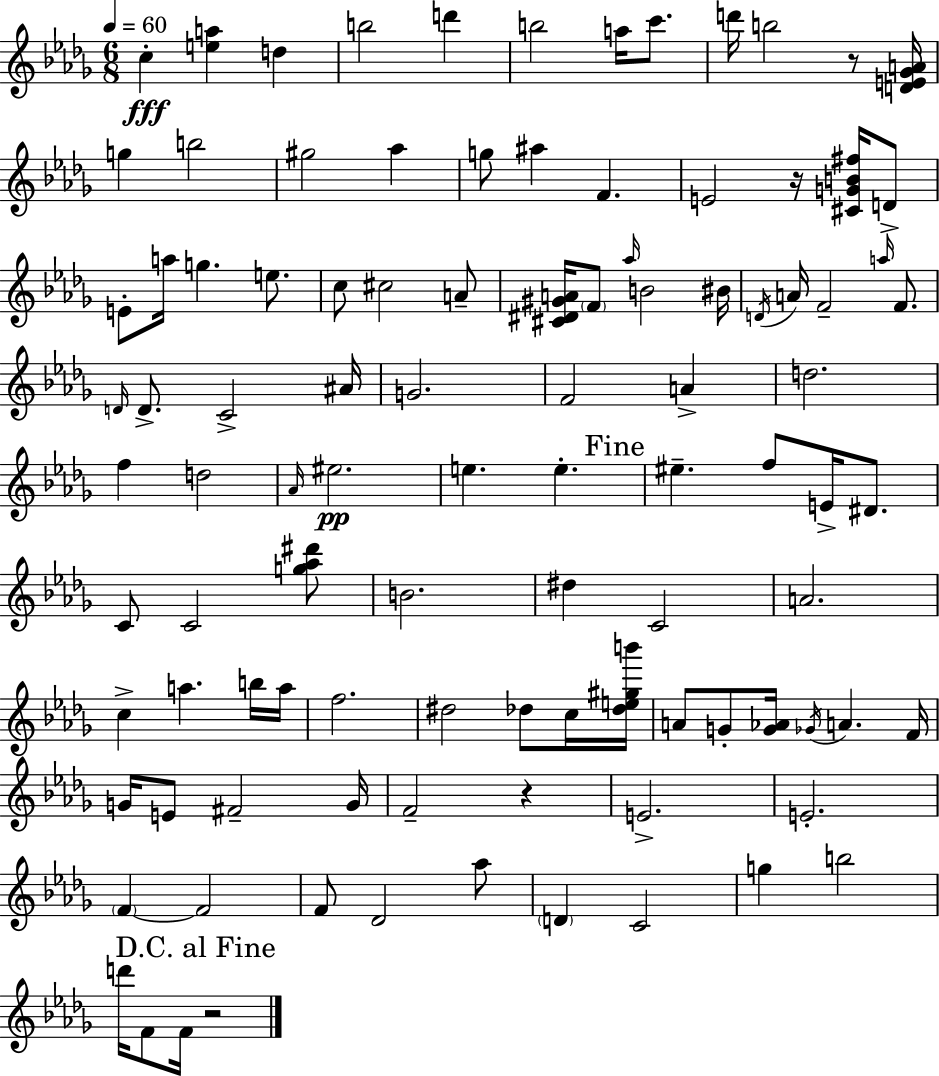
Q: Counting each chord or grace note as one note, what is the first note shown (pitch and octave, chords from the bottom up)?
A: C5